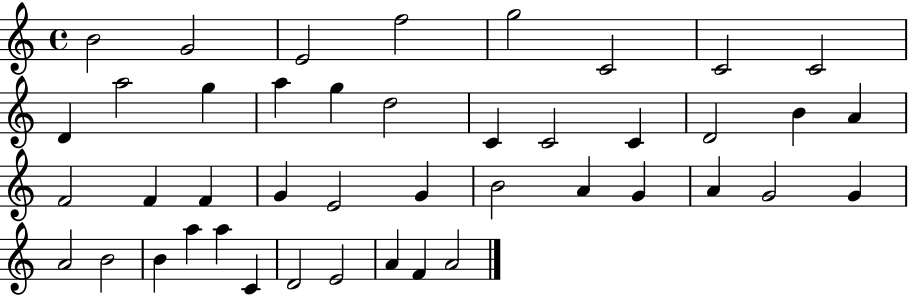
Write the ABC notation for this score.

X:1
T:
M:C
L:1/8
K:C
B4 G4 | E4 f4 | g4 C4 | C4 C4 |
D2 a4 g2 | a2 g2 d4 | C2 C4 C2 | D4 B2 A2 |
F4 F2 F2 | G2 E4 G2 | B4 A2 G2 | A2 G4 G2 |
A4 B4 | B2 a2 a2 C2 | D4 E4 | A2 F2 A4 |]